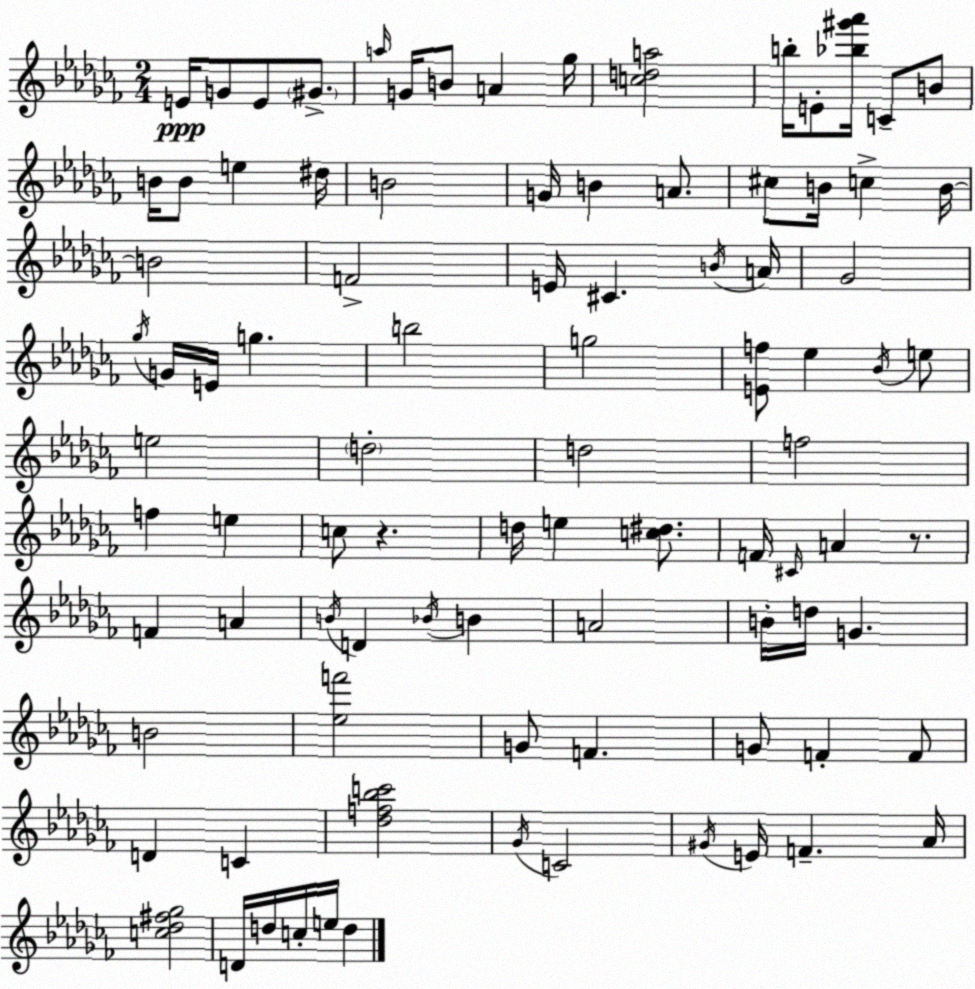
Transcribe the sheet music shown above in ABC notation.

X:1
T:
M:2/4
L:1/8
K:Abm
!ppp!=E/2 =G =E !accent!^G3/2 | {=a/2} =G/2 =B =A2 _g/2 | [=c=d=a]4 | .=b/2 .=E [_b^g'a']/2 !tenuto!=C =B |
=B/2 =B =e2 ^d/2 | =B4 | =G/2 =B2 =A3/2 | ^c =B/2 !accent!=c2 =B/2- |
=B4 | !accent!=F4 | =E/2 ^C3 {/=B/2} =A/2 | G4 |
{/g/2} =G/2 =E/2 =g3 | =b4 | =g4 | [=E=f] _e2 {/B/2} =e |
=e4 | .=d4 | =d4 | =f4 |
=f2 =e2 | =c z3 | =d/2 =e2 [=c^d]3/2 | =F/2 {^C/2} =A2 z3/2 |
=F2 =A2 | {/=B/2} =D2 {/_B/2} =B2 | =A4 | .=B/2 =d/2 =G3 |
=B4 | [e=f']4 | =G =F3 | =G .=F2 =F |
=D2 =C2 | [d=fb=c']4 | {/G/2} =C4 | {/^G/2} =E/2 !tenuto!=F3 A/2 |
[=cd^fg]4 | =D/2 =d/2 .=c/2 =e/2 =d2 |]